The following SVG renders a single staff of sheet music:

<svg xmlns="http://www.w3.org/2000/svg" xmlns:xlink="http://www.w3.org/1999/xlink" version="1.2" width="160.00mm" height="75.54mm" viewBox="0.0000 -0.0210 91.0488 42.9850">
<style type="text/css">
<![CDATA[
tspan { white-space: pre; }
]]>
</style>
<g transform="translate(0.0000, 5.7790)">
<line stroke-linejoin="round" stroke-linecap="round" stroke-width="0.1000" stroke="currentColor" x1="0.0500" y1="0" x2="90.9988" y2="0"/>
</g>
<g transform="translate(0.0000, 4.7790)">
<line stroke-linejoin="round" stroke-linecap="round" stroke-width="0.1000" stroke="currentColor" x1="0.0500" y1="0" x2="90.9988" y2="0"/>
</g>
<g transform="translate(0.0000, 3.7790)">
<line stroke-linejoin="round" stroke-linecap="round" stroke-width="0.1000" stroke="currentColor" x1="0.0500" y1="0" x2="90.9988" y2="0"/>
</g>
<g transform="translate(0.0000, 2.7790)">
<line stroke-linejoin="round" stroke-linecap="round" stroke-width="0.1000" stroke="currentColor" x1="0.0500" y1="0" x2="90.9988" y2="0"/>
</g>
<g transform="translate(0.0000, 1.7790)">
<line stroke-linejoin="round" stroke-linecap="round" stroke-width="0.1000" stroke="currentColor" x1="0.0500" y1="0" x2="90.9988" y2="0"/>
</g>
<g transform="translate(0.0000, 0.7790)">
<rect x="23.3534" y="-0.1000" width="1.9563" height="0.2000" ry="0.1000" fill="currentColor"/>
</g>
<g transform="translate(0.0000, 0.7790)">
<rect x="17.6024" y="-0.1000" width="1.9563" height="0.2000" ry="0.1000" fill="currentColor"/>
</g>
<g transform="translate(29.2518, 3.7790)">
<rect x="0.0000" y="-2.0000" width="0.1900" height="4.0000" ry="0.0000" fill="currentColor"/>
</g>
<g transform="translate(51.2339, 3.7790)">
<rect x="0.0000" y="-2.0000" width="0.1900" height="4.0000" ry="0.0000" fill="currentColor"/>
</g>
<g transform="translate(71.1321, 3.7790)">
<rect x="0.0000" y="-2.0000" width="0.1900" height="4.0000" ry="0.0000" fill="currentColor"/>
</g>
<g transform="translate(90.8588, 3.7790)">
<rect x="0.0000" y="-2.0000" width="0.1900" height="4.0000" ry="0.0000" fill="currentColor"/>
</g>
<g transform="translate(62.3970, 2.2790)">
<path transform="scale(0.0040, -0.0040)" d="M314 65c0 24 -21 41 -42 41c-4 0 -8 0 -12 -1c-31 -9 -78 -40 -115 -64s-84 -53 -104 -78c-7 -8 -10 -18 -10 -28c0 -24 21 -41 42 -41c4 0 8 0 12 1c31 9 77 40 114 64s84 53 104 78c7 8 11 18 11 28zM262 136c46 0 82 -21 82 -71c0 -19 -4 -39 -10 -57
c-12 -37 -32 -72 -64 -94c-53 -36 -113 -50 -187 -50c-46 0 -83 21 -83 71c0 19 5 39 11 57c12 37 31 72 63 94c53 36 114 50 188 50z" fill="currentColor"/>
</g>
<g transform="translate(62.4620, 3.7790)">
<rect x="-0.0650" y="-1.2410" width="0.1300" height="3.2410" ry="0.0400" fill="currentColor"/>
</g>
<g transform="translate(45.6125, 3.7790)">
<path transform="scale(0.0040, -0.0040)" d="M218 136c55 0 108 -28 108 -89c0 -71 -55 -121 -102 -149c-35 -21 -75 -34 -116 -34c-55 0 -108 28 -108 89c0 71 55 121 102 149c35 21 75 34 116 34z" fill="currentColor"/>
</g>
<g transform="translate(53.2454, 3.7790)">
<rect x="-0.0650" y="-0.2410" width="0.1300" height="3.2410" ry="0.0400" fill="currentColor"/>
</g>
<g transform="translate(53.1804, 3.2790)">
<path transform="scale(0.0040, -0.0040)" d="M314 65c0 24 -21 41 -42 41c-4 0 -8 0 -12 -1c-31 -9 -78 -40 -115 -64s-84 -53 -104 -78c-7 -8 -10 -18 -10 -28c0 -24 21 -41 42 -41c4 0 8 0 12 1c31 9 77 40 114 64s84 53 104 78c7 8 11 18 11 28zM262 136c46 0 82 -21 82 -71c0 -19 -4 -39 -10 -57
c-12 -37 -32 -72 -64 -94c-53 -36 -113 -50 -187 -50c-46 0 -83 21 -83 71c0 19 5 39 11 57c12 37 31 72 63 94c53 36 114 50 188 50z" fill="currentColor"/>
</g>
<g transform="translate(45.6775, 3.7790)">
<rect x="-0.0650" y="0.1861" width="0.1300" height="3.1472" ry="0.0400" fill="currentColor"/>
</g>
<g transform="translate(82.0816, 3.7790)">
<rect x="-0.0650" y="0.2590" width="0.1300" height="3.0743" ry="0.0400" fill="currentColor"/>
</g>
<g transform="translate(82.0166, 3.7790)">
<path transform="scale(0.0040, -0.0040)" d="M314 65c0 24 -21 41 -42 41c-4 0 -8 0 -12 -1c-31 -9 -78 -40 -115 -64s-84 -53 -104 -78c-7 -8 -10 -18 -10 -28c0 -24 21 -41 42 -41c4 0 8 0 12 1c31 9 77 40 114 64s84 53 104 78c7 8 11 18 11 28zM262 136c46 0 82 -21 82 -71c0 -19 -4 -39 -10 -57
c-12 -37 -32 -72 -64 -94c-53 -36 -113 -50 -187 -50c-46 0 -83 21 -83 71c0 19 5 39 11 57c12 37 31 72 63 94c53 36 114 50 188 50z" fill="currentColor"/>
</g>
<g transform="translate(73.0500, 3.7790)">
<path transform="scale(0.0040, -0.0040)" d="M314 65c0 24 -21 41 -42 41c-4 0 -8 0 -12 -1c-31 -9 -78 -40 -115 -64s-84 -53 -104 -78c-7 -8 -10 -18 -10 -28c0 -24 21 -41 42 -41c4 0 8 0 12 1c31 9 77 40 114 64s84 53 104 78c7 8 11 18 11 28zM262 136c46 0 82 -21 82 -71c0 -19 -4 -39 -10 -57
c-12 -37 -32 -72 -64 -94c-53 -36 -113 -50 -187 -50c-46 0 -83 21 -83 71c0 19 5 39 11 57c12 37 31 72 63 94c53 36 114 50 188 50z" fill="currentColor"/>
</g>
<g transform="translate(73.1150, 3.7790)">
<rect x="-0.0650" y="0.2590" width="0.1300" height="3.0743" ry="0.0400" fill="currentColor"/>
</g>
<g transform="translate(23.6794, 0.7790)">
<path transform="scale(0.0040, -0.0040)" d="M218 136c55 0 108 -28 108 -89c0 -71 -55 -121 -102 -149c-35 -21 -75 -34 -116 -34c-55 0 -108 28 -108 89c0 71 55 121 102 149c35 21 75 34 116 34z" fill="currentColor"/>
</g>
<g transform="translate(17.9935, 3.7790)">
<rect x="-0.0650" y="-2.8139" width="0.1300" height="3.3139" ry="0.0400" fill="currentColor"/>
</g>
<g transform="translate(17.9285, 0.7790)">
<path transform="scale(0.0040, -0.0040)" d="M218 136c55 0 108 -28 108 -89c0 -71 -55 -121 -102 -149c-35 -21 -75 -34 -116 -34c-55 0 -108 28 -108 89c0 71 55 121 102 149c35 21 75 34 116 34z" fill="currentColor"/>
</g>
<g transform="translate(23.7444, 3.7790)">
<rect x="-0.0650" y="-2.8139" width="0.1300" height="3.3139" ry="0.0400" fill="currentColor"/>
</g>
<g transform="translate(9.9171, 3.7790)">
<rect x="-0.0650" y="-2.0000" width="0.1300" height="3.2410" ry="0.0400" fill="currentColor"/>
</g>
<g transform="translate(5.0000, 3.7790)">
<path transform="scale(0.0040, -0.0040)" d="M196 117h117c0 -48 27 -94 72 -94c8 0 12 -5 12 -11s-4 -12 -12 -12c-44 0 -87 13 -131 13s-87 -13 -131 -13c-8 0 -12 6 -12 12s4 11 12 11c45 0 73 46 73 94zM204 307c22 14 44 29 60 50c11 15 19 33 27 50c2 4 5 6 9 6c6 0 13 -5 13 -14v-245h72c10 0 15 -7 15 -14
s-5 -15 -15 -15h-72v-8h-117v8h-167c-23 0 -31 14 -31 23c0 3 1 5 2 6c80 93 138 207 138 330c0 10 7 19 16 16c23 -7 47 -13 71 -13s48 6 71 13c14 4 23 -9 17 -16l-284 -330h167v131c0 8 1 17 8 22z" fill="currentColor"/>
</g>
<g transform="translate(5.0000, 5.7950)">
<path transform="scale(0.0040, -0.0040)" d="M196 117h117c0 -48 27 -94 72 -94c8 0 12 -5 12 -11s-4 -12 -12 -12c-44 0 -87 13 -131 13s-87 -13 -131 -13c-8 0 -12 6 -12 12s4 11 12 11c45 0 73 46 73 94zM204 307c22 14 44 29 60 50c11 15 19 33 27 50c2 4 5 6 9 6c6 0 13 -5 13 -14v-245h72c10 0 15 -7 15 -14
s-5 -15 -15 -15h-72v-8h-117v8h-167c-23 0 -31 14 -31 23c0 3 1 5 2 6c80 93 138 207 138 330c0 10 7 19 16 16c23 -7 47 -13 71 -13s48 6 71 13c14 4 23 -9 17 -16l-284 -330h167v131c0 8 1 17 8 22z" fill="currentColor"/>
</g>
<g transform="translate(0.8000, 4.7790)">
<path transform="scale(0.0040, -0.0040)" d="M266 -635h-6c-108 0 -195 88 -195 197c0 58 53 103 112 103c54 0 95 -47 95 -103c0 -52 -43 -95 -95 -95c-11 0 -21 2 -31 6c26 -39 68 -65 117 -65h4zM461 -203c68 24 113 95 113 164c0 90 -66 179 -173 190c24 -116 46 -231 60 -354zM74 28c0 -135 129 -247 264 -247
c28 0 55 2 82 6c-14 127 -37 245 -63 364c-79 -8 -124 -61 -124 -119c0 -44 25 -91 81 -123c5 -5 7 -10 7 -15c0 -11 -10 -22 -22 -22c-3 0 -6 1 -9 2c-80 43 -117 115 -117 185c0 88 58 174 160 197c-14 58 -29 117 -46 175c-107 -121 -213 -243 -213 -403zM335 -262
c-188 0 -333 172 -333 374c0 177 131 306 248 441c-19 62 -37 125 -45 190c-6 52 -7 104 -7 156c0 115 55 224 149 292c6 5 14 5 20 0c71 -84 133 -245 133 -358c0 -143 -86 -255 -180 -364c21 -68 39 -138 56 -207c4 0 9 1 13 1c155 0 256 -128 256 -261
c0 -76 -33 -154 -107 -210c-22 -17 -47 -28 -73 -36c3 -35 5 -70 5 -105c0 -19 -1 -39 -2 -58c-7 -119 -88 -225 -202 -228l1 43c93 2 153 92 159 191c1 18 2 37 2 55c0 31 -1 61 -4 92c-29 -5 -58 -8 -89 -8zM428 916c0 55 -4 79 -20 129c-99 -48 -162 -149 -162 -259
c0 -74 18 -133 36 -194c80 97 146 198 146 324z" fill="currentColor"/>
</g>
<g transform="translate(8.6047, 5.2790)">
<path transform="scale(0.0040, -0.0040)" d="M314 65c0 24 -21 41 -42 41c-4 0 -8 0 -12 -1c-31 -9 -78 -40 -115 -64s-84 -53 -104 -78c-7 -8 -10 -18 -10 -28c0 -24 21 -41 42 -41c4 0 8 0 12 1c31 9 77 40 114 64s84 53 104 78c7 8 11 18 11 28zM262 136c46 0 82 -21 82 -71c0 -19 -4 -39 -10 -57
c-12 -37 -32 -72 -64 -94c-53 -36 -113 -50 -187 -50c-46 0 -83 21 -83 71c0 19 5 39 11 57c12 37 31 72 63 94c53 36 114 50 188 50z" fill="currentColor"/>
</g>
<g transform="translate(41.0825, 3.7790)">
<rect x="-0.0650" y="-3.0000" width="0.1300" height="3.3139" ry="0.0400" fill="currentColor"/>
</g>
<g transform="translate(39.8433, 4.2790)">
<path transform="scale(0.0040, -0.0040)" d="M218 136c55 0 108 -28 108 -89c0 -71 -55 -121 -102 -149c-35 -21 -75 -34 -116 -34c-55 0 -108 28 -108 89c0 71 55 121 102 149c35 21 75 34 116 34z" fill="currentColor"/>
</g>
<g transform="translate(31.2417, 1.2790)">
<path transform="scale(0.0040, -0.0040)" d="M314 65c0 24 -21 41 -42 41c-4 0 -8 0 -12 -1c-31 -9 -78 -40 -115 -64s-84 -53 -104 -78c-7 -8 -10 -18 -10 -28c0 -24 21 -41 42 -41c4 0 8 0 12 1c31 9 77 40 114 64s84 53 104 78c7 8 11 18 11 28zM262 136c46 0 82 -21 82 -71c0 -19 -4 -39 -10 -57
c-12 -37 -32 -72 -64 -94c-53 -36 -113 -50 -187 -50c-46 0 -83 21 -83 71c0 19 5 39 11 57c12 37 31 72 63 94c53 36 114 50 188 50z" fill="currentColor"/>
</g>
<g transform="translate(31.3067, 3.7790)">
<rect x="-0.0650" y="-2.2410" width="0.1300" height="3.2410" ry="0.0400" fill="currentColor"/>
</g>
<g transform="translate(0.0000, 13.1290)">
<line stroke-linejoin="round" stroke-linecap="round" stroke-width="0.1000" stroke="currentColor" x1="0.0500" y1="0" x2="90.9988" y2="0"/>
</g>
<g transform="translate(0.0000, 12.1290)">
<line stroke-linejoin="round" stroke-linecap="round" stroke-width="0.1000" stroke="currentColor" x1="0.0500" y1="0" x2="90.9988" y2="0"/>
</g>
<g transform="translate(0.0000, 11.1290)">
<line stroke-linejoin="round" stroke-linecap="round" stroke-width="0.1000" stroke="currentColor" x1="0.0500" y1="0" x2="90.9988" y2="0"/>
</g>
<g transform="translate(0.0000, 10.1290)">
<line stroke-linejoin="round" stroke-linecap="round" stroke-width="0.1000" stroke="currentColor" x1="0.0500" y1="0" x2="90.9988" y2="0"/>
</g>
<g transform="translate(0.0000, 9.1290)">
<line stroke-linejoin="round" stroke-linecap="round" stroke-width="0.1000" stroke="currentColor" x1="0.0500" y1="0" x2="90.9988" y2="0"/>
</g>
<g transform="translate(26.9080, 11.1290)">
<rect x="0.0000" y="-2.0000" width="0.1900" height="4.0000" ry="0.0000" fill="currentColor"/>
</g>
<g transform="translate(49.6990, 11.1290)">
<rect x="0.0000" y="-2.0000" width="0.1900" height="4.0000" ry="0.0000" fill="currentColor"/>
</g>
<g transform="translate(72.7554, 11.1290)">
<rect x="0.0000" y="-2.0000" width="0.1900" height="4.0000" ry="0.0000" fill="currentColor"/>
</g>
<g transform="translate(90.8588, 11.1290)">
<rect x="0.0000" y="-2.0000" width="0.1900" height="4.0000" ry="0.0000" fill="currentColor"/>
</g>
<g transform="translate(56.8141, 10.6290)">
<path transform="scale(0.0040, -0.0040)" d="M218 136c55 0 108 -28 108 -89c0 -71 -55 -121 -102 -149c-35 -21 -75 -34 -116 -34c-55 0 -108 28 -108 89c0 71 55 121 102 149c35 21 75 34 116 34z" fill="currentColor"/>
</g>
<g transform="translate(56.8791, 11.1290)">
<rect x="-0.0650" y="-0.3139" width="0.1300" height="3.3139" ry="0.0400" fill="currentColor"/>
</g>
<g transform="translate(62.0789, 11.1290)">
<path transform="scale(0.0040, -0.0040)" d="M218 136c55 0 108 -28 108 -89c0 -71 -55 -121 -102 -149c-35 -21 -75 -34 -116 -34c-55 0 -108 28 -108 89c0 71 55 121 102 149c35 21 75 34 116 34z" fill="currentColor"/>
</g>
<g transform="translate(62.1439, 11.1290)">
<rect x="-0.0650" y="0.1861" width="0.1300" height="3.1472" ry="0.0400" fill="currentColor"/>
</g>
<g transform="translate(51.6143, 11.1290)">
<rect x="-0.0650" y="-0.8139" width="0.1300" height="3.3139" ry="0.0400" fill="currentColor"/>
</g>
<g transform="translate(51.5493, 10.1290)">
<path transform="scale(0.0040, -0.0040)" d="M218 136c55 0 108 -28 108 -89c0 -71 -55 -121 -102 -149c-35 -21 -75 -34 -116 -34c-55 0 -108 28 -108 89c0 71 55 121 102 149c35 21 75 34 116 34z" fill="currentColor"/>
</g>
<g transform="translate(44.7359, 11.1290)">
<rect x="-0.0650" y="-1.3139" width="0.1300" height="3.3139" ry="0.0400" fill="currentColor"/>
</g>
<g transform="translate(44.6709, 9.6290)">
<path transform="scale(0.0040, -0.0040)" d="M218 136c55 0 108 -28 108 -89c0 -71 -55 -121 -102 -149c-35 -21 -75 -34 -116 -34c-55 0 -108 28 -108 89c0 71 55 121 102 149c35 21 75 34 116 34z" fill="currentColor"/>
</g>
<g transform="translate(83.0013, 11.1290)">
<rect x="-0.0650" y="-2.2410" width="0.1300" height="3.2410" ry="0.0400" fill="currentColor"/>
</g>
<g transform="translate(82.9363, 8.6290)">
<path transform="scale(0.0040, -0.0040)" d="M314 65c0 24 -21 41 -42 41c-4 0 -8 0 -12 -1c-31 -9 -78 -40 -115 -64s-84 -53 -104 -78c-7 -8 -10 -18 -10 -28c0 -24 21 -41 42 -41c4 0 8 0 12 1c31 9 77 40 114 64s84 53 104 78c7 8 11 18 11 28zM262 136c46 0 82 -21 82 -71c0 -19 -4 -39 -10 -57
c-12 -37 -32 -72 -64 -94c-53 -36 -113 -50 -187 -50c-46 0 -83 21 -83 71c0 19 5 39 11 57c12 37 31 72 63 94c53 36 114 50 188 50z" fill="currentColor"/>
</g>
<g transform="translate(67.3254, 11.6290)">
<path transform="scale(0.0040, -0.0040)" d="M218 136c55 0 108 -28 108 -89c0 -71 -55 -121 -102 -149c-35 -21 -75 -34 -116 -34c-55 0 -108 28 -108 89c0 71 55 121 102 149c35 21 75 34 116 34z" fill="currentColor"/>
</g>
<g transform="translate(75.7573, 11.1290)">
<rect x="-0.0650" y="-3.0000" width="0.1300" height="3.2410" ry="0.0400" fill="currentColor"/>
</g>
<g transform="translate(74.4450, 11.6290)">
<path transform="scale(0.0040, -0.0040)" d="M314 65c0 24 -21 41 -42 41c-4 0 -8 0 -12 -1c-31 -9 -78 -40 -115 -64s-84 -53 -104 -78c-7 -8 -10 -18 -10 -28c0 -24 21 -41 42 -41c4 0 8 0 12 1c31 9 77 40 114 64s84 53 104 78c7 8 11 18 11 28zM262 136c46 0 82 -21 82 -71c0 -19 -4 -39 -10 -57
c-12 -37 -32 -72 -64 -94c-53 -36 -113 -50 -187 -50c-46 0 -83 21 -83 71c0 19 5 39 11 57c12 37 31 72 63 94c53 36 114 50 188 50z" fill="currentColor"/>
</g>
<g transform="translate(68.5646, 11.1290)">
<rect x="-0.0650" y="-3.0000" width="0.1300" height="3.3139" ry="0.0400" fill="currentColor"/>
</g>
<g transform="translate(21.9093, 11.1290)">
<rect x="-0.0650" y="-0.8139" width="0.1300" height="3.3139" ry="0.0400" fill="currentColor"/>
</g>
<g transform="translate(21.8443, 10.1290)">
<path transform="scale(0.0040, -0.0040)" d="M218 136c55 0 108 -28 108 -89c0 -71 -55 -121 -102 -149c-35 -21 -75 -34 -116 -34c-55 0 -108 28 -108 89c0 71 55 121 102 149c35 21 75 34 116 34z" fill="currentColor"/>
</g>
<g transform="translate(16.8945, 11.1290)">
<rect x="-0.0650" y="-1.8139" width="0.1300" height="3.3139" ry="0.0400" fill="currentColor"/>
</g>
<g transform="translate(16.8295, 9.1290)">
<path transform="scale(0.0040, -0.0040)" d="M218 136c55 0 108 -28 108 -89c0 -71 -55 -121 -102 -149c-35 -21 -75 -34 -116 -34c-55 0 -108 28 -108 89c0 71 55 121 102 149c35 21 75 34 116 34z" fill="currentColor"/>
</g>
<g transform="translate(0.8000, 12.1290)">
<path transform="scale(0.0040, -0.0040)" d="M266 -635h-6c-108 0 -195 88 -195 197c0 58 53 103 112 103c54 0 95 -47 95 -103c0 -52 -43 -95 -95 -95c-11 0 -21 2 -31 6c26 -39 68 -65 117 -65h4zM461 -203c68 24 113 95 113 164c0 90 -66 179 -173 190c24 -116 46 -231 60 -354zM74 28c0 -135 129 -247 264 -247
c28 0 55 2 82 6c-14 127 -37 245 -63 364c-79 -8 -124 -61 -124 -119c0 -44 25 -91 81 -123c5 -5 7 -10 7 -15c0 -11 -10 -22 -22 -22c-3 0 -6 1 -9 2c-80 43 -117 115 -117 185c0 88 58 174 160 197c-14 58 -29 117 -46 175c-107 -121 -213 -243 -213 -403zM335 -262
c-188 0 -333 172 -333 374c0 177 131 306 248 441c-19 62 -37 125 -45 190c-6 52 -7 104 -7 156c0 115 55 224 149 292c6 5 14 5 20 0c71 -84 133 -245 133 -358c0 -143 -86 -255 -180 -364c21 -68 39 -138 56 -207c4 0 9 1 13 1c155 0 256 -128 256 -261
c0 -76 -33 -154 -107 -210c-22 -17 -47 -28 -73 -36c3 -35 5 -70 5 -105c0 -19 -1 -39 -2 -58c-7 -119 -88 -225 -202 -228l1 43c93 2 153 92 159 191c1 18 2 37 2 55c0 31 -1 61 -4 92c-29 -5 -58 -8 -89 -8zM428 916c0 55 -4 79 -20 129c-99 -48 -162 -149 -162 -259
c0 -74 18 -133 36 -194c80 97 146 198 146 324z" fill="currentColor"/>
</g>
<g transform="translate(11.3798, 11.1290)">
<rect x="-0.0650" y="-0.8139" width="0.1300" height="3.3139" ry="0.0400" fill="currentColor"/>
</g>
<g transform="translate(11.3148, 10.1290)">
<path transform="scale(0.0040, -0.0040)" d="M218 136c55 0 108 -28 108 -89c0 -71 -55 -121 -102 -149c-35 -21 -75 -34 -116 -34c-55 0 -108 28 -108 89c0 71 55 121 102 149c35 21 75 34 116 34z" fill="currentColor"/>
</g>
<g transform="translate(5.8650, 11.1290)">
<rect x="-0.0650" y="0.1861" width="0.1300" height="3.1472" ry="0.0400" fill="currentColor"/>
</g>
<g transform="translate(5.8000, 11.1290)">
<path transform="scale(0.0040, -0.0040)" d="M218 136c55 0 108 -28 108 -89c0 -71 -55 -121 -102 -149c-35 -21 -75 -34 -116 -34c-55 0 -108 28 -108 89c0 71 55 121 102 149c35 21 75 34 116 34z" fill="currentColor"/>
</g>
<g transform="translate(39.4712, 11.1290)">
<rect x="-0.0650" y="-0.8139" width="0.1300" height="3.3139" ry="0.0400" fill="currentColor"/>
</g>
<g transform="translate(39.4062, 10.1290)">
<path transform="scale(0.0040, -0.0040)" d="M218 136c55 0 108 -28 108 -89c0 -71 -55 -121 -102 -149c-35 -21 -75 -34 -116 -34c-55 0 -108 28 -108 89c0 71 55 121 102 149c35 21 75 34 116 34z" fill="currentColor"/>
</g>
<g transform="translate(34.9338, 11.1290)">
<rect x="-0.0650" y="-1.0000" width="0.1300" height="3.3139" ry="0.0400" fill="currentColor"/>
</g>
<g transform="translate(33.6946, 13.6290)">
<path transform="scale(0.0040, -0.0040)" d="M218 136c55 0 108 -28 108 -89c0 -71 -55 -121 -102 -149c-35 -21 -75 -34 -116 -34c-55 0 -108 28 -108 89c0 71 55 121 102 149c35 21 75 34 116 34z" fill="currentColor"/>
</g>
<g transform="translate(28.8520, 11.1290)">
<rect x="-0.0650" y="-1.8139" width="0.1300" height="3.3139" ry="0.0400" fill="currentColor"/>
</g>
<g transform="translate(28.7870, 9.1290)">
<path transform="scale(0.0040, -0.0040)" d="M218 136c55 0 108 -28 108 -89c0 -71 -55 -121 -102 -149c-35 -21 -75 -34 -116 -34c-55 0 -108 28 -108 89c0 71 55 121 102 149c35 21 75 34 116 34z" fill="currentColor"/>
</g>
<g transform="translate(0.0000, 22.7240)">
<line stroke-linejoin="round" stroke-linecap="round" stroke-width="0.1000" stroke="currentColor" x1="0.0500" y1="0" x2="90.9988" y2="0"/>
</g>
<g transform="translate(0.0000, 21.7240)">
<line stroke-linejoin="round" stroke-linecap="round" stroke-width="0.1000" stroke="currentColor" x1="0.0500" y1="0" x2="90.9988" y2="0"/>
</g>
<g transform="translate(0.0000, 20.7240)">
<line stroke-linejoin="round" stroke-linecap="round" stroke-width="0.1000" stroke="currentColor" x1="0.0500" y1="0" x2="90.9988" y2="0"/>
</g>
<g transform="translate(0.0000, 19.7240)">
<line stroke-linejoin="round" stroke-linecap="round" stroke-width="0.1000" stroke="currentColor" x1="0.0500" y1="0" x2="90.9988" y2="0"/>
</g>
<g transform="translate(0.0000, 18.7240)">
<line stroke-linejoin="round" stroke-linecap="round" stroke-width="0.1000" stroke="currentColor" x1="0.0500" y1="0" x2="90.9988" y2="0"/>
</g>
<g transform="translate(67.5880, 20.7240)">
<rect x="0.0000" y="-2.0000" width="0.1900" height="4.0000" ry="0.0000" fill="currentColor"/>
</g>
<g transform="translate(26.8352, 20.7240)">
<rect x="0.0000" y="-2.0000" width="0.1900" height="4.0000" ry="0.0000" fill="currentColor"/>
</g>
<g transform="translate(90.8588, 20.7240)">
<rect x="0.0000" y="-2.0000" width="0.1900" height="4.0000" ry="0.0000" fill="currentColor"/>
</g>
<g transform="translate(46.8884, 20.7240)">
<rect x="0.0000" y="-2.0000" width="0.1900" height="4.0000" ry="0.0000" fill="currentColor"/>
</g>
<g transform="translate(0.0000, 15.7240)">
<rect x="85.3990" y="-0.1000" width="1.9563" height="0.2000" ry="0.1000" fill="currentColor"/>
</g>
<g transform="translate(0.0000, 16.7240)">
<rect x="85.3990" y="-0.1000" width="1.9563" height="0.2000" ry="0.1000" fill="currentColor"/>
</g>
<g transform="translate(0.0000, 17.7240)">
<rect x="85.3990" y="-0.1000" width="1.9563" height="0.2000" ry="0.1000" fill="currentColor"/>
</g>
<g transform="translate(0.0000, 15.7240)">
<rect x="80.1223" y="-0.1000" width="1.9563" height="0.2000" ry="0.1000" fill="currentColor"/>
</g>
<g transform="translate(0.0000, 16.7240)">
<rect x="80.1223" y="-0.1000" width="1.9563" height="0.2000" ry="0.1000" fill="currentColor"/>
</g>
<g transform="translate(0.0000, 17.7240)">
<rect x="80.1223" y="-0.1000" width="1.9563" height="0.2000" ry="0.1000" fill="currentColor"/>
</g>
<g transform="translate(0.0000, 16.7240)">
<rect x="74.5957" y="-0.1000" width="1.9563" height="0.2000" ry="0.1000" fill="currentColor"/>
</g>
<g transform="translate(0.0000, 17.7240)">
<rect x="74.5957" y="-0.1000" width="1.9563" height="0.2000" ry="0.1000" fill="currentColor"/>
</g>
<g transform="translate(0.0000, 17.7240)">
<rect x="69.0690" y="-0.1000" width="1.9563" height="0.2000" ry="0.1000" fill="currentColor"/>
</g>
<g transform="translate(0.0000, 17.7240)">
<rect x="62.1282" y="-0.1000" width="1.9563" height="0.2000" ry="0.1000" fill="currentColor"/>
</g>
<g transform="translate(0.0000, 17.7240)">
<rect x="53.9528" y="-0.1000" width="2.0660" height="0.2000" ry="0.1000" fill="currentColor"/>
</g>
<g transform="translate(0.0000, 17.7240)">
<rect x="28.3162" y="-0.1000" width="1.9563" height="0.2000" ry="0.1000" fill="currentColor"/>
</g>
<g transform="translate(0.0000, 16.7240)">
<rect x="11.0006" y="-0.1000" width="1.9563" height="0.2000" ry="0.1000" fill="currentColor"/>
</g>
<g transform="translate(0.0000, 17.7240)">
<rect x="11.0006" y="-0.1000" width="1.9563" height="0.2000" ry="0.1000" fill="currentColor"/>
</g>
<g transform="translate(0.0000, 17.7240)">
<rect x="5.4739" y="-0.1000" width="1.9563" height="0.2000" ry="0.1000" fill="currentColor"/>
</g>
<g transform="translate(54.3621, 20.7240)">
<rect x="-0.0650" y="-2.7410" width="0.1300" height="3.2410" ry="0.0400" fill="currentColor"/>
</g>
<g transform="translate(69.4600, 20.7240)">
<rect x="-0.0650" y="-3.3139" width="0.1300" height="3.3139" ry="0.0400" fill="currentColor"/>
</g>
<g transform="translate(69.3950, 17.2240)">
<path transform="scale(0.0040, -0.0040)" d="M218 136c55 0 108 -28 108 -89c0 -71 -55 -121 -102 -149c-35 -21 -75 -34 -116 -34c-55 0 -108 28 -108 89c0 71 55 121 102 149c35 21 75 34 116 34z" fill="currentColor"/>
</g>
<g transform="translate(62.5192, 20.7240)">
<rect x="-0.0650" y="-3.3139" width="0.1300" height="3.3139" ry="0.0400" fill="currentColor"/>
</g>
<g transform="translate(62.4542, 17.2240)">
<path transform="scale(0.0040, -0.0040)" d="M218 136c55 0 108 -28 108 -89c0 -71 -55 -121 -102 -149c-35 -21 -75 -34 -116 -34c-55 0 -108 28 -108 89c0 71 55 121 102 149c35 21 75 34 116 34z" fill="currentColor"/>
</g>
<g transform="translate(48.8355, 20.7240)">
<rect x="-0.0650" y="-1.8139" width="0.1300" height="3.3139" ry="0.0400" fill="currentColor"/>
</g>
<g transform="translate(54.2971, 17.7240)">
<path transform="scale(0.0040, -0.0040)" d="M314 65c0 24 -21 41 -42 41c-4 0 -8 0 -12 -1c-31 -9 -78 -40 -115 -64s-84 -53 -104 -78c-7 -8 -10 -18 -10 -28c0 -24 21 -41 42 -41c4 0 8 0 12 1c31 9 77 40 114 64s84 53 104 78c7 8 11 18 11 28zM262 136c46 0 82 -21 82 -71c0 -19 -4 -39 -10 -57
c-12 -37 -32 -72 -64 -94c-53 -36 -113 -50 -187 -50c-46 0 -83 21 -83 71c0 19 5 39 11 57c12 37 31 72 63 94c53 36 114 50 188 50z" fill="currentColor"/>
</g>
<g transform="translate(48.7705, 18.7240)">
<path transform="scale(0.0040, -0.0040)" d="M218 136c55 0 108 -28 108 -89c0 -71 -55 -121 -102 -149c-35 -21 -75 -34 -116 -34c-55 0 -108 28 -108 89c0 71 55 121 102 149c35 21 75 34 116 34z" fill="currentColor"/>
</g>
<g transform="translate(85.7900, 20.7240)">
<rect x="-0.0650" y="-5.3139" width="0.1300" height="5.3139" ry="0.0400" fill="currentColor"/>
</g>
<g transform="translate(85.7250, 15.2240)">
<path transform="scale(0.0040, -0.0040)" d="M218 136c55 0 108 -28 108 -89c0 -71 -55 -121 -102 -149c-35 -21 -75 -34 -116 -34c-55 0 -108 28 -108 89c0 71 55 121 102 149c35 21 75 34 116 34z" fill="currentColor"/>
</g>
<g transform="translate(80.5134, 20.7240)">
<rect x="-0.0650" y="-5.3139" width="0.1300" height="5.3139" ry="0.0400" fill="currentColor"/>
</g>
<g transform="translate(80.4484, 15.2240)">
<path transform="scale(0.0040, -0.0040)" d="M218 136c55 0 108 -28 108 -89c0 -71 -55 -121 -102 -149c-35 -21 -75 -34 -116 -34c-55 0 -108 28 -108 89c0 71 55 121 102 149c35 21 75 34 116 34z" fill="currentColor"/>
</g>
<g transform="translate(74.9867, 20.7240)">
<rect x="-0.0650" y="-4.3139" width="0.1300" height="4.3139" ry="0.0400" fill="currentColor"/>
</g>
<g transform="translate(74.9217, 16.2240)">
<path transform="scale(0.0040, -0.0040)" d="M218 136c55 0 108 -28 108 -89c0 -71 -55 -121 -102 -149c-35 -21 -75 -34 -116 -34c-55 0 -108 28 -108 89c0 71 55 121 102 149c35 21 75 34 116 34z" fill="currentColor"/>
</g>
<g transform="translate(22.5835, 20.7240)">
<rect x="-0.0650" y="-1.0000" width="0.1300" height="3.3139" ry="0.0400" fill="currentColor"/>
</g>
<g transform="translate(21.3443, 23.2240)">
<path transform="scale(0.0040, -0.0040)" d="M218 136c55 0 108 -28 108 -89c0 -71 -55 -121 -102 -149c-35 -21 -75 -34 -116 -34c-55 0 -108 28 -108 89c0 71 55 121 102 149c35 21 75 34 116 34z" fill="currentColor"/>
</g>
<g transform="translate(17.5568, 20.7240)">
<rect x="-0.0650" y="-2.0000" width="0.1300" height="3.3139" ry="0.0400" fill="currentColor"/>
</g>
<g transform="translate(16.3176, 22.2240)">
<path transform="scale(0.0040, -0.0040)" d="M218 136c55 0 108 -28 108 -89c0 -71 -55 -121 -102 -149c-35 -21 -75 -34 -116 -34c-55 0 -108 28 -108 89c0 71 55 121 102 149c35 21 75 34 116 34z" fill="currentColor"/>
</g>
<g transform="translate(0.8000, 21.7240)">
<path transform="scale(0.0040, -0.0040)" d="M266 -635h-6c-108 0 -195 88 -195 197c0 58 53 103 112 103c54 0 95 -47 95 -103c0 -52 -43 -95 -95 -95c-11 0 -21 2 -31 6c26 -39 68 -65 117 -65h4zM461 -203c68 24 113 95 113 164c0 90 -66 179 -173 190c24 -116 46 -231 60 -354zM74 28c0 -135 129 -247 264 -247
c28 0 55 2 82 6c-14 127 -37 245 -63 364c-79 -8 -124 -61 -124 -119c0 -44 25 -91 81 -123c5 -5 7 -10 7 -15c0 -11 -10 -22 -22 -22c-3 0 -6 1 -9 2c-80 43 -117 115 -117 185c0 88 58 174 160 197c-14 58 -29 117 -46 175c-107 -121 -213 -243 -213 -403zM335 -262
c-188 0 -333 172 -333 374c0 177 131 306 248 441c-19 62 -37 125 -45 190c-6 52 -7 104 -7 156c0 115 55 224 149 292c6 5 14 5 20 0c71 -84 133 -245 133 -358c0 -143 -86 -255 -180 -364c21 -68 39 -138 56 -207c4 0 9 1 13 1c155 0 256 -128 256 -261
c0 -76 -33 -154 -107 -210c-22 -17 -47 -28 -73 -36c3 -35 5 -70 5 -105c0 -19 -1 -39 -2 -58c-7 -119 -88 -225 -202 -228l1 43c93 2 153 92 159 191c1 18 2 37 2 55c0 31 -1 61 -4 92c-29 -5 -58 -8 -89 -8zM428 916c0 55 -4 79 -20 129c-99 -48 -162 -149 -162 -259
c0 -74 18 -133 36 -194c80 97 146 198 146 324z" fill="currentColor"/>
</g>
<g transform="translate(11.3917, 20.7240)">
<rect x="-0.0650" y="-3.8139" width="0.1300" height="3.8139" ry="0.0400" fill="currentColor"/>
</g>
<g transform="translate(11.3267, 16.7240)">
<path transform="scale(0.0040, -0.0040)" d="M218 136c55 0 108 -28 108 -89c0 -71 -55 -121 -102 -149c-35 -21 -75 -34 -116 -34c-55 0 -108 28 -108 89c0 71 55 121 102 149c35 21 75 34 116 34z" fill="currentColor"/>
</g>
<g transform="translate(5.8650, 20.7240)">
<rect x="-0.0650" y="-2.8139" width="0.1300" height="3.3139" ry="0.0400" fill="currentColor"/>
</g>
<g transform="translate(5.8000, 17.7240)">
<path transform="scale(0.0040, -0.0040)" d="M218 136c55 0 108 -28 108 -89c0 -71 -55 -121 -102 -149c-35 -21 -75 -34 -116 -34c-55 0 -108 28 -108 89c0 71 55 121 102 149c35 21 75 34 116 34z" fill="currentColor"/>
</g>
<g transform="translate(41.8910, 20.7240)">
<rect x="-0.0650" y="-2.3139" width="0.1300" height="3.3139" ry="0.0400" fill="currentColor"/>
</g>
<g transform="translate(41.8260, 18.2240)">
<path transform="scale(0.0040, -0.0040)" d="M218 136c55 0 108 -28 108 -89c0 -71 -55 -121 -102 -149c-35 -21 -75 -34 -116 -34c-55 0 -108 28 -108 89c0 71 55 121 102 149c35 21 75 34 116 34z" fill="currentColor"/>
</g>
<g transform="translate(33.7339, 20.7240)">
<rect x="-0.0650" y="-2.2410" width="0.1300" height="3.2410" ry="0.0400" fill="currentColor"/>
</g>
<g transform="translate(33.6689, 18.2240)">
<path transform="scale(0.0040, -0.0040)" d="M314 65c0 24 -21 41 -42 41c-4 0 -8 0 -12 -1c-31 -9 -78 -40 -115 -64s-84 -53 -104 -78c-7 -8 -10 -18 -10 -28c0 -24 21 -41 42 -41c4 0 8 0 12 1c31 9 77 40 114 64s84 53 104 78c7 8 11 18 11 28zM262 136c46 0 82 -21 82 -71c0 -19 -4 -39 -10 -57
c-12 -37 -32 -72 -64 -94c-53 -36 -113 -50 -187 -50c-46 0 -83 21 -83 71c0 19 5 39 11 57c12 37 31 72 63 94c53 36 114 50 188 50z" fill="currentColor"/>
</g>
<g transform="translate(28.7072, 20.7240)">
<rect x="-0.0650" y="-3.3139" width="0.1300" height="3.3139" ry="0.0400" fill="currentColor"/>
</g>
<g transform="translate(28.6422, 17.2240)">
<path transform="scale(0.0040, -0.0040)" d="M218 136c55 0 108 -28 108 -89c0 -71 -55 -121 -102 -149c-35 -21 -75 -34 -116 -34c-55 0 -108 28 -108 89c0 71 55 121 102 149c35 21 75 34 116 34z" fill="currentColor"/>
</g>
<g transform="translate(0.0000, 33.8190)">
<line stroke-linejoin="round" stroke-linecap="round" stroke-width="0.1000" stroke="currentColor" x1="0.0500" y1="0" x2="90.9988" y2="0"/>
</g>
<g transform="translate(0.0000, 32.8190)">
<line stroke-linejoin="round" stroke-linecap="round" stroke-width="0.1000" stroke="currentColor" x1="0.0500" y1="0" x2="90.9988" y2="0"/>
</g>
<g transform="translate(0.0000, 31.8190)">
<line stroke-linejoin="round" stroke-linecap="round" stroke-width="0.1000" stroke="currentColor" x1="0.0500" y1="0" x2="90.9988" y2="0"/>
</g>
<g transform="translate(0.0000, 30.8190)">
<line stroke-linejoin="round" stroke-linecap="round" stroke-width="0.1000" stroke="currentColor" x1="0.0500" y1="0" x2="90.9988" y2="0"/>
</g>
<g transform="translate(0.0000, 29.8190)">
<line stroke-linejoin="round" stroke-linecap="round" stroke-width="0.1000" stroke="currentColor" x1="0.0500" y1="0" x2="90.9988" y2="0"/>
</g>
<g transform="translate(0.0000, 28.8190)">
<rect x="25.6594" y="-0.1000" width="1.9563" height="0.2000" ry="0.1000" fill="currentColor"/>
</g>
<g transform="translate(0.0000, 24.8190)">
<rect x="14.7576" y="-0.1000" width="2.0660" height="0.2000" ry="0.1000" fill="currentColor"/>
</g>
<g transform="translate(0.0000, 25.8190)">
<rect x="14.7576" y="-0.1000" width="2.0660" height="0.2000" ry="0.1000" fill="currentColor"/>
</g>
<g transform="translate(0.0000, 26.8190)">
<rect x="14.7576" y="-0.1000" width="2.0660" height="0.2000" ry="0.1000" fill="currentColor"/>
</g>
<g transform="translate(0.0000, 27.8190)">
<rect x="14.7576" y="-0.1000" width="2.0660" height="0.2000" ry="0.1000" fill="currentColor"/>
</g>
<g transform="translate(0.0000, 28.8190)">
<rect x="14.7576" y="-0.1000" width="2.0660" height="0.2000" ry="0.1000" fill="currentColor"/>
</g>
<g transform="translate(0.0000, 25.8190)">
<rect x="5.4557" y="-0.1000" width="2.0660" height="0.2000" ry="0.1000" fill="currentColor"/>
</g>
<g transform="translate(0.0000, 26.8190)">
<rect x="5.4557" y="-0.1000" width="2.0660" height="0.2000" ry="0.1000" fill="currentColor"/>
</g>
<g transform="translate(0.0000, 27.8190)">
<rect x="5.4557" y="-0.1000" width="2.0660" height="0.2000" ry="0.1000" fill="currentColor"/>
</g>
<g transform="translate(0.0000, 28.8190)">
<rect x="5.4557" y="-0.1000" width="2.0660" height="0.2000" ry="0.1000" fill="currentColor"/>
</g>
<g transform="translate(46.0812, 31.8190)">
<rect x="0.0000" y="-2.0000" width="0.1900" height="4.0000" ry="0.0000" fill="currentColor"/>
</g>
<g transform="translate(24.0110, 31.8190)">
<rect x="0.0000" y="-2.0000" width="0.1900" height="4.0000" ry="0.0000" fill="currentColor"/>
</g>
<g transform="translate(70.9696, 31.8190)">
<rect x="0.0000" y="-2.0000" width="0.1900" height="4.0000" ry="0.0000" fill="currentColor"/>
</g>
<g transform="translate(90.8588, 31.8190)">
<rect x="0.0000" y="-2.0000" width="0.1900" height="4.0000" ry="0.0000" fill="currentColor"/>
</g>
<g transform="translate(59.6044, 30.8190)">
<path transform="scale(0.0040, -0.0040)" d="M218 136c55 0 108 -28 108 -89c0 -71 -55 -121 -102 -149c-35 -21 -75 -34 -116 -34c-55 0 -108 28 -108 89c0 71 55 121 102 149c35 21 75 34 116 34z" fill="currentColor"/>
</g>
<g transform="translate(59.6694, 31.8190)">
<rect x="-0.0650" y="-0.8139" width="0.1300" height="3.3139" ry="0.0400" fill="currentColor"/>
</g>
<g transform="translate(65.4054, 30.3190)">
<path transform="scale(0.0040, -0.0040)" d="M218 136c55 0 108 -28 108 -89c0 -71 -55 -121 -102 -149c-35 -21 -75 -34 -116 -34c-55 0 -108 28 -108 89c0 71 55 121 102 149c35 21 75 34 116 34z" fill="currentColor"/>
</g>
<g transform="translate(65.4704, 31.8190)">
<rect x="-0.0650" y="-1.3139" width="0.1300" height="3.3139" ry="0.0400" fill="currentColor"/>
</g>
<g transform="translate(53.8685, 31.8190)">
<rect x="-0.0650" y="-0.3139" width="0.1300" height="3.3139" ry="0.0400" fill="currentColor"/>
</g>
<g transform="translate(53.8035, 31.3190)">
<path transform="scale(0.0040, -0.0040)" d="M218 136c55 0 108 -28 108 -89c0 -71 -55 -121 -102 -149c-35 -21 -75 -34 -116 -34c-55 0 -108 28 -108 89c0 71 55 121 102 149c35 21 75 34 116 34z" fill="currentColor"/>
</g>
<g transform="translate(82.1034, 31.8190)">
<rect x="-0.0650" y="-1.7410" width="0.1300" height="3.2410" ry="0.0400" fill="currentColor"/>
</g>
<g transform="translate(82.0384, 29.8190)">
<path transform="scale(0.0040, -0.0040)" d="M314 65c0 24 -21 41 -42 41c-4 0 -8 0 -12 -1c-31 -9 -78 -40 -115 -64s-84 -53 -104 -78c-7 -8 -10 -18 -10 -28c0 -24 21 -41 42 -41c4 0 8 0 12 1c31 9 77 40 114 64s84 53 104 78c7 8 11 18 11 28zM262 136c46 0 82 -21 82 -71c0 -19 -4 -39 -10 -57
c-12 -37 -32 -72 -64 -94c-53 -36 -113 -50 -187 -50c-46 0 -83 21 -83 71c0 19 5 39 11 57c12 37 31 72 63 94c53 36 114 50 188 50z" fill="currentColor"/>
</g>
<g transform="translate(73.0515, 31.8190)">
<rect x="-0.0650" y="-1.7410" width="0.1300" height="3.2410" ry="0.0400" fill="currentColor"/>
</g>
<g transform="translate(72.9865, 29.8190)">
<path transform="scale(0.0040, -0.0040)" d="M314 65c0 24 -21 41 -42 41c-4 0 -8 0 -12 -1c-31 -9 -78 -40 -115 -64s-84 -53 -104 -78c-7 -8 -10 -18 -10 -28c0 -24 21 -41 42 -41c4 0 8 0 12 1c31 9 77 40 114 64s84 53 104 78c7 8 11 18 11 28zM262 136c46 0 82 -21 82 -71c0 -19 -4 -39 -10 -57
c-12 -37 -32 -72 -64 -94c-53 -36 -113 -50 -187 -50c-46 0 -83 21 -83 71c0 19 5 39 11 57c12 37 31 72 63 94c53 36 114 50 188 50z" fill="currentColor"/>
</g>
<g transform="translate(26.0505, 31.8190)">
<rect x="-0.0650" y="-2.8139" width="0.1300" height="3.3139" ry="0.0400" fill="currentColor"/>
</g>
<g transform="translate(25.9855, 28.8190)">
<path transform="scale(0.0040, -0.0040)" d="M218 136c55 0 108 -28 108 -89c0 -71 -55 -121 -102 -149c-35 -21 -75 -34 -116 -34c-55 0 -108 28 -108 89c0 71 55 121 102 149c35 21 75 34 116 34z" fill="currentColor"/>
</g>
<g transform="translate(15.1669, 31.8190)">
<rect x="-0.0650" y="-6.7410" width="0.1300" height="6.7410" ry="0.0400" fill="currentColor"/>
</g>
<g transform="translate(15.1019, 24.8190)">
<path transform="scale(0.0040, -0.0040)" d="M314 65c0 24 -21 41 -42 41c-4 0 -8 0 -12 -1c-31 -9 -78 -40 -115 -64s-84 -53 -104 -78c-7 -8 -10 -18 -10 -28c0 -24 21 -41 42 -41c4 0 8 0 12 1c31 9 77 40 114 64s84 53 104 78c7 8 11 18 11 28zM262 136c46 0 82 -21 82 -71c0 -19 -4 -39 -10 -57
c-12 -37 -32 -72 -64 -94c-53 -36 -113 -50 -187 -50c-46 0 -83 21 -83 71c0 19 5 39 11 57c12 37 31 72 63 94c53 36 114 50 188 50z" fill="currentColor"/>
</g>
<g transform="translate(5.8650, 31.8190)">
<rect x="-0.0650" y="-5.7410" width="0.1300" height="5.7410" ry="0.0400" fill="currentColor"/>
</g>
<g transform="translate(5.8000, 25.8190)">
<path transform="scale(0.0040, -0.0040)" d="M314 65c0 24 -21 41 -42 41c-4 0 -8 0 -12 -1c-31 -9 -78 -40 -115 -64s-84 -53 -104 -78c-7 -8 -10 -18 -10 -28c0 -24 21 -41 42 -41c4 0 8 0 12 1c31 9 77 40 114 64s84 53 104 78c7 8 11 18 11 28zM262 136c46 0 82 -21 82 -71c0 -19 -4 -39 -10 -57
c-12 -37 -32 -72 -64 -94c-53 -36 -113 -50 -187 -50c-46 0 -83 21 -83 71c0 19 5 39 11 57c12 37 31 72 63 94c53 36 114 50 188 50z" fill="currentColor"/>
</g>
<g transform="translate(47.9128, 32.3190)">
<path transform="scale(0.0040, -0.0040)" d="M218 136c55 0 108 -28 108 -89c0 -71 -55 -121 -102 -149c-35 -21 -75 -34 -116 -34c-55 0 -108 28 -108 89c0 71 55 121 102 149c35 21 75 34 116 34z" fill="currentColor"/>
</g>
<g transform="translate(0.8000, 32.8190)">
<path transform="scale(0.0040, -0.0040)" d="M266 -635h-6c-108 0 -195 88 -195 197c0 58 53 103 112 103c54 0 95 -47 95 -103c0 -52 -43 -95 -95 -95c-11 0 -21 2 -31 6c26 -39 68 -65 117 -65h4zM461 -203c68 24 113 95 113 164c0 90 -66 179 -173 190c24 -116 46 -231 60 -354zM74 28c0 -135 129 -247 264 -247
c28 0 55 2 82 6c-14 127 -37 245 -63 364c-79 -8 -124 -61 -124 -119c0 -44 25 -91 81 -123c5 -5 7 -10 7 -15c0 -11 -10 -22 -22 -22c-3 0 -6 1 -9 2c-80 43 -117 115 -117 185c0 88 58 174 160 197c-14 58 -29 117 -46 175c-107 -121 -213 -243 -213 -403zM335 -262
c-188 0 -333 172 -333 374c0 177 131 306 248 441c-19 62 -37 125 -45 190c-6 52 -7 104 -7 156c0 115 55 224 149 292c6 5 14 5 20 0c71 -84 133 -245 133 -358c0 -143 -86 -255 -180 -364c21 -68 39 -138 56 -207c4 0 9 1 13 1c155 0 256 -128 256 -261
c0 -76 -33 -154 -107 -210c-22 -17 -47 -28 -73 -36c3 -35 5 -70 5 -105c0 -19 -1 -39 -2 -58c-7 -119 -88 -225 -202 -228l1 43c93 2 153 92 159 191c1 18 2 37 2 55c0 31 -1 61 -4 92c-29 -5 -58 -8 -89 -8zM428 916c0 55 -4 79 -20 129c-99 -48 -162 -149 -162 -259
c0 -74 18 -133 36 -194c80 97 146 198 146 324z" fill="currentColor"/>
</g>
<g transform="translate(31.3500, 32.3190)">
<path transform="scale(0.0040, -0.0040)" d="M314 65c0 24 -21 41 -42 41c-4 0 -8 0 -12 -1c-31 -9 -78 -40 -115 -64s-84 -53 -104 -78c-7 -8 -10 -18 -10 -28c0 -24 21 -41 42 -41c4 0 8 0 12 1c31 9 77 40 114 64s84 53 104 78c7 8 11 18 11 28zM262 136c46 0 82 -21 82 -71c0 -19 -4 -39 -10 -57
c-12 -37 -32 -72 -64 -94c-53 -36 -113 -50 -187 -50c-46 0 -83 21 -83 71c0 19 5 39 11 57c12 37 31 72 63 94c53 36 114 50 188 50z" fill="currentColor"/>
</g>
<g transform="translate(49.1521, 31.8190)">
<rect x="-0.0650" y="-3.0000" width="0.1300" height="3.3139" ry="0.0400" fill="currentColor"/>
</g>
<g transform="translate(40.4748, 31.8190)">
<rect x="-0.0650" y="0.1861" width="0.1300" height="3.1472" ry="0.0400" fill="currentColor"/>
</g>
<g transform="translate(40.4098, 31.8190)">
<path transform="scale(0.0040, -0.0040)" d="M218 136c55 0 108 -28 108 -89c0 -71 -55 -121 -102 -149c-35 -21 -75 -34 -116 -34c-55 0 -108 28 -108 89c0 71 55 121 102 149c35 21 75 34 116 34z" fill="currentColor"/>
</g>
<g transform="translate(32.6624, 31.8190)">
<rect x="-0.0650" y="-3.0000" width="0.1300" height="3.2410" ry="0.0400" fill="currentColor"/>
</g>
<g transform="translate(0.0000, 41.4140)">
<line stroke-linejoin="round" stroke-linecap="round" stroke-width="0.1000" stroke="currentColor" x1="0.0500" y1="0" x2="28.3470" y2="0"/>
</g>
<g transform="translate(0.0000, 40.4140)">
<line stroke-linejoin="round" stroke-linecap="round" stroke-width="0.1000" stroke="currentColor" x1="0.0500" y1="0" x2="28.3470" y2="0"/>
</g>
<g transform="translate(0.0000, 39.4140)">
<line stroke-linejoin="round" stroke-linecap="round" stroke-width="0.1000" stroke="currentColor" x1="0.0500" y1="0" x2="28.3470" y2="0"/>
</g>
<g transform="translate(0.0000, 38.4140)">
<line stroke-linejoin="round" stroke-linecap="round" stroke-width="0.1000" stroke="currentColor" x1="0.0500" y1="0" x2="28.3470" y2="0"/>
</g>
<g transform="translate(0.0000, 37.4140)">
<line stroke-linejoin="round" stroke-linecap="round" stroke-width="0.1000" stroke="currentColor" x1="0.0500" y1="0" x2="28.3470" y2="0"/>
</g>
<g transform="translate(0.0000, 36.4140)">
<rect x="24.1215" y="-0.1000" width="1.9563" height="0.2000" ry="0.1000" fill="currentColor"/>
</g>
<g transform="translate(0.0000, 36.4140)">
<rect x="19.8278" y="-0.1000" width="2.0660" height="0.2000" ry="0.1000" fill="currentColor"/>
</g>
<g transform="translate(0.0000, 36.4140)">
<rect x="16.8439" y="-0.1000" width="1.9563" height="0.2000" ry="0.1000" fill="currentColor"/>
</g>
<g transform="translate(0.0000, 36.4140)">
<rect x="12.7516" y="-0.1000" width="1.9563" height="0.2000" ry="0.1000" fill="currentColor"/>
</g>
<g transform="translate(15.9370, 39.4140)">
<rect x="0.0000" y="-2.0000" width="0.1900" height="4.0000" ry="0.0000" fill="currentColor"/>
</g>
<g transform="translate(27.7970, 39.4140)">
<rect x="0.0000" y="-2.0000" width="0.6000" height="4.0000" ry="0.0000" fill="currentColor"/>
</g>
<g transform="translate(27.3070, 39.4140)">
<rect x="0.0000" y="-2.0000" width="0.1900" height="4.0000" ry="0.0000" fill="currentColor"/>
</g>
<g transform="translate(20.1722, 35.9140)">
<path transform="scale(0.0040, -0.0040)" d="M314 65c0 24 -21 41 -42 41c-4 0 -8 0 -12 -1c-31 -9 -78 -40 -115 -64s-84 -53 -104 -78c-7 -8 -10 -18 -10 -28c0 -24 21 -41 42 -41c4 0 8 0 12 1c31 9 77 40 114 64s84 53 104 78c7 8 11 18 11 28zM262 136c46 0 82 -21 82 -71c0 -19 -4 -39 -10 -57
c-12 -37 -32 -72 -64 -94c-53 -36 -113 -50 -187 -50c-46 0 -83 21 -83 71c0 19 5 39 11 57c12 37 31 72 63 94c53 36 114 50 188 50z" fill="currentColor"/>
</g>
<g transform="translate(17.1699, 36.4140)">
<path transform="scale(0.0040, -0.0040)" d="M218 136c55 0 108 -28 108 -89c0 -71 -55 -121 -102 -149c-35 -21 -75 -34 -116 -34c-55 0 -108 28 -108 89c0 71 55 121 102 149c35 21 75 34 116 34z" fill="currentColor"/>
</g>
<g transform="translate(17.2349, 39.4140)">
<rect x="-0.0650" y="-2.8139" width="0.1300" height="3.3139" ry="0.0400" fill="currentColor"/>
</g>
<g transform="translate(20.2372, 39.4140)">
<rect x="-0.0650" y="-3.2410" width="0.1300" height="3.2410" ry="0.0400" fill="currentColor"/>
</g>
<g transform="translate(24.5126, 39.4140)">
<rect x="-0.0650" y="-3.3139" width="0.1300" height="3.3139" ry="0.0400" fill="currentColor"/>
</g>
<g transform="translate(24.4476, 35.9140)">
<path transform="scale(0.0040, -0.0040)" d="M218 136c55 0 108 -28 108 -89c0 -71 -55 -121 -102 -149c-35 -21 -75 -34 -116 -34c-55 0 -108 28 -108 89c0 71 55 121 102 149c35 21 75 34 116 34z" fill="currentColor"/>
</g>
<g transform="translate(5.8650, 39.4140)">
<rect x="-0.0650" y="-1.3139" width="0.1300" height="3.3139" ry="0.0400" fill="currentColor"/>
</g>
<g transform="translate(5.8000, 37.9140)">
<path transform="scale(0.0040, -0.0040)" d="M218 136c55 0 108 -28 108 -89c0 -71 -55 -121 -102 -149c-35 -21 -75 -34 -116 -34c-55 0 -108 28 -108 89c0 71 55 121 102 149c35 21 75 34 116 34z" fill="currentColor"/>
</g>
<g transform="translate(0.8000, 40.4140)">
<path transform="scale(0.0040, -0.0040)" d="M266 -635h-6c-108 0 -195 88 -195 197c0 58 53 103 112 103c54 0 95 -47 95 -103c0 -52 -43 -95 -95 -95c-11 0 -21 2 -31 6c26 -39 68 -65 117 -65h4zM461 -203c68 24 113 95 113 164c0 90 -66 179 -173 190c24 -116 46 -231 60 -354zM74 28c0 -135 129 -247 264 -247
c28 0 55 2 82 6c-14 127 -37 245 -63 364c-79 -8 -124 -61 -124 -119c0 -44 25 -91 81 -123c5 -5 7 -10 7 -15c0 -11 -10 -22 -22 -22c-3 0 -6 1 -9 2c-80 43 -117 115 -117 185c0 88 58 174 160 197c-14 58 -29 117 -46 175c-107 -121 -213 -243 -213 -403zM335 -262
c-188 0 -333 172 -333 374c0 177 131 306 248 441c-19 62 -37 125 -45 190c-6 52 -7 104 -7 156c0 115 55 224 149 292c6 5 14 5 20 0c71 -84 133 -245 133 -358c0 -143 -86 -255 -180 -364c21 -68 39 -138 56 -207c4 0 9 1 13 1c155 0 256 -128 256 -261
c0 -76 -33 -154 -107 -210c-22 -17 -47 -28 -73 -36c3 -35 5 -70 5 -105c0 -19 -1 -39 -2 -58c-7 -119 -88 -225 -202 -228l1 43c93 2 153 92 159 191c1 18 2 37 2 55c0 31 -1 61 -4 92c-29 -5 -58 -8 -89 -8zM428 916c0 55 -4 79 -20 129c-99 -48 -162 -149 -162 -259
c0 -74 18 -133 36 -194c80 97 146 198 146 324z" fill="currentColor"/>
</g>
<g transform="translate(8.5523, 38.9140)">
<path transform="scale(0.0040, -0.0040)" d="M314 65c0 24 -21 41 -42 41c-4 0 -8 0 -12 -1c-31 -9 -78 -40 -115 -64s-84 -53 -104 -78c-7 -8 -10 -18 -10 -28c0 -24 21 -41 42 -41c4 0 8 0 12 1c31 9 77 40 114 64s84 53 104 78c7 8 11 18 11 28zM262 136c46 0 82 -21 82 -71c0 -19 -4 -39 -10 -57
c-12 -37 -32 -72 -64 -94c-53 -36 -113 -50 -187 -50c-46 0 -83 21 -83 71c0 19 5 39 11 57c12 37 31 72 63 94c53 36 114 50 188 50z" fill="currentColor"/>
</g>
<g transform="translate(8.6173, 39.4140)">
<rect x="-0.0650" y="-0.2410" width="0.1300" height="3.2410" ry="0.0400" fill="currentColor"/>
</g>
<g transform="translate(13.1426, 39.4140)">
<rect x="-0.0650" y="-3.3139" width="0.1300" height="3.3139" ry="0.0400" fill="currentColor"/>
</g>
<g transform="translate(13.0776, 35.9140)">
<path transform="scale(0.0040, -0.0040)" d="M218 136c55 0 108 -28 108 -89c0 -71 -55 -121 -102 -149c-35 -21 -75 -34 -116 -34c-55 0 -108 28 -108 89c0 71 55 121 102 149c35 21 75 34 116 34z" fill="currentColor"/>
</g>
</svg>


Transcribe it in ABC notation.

X:1
T:
M:4/4
L:1/8
K:C
F4 a2 a2 | g4 A2 B2 | c4 e4 | B4 B4 |
B2 d2 f2 d2 | f2 D2 d2 e2 | d2 c2 B2 A2 | A4 g4 |
a2 c'2 F2 D2 | b2 g4 g2 | f2 a4 b2 | b2 d'2 f'2 f'2 |
g'4 b'4 | a2 A4 B2 | A2 c2 d2 e2 | f4 f4 |
e2 c4 b2 | a2 b4 b2 |]